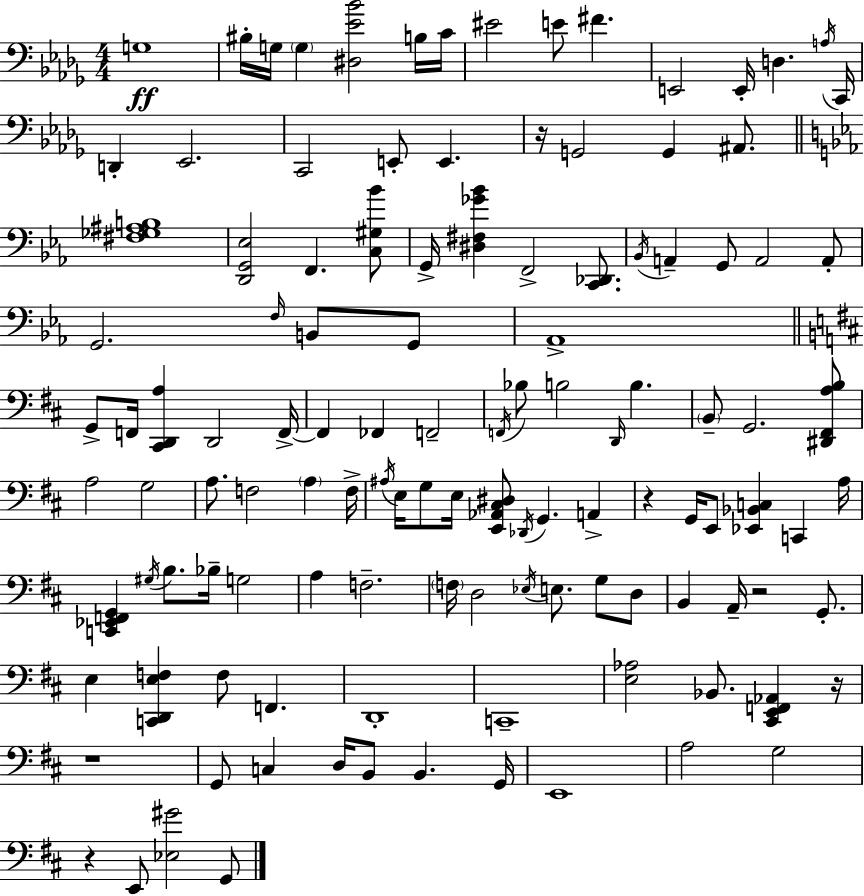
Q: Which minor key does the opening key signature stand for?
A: Bb minor